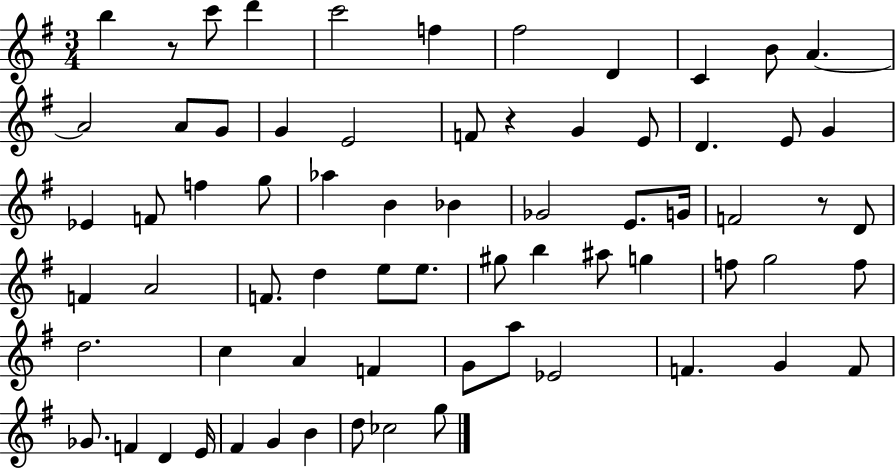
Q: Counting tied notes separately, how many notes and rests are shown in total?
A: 69